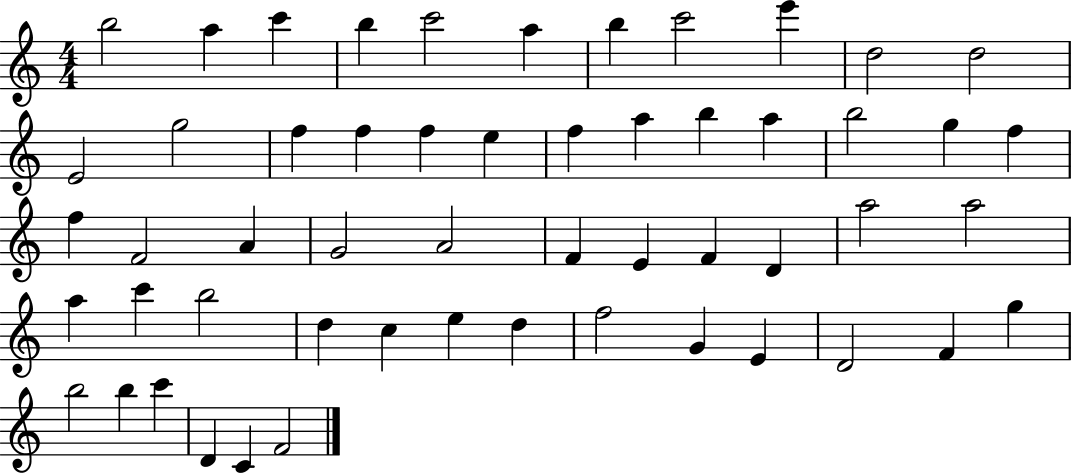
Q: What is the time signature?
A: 4/4